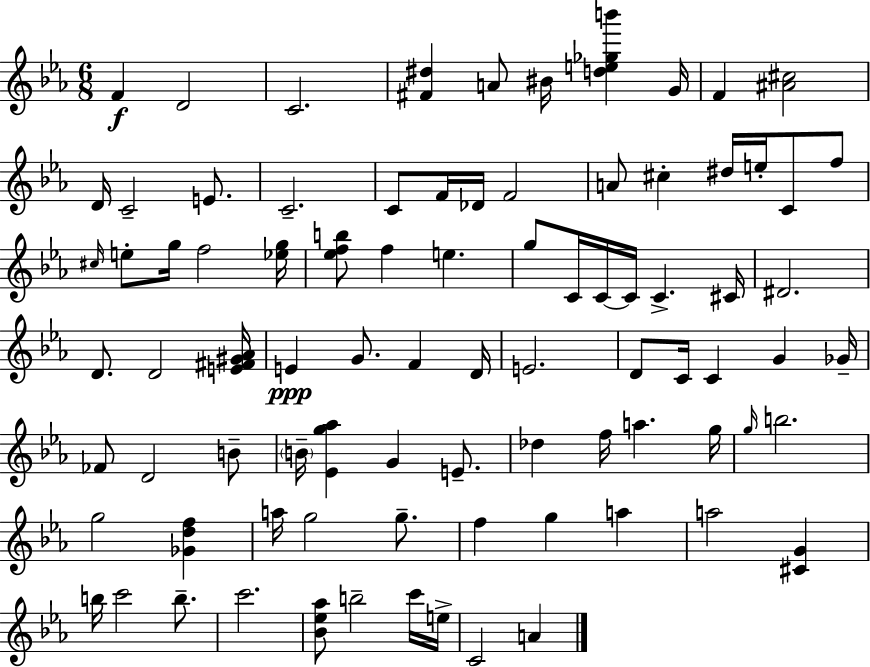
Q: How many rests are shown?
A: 0